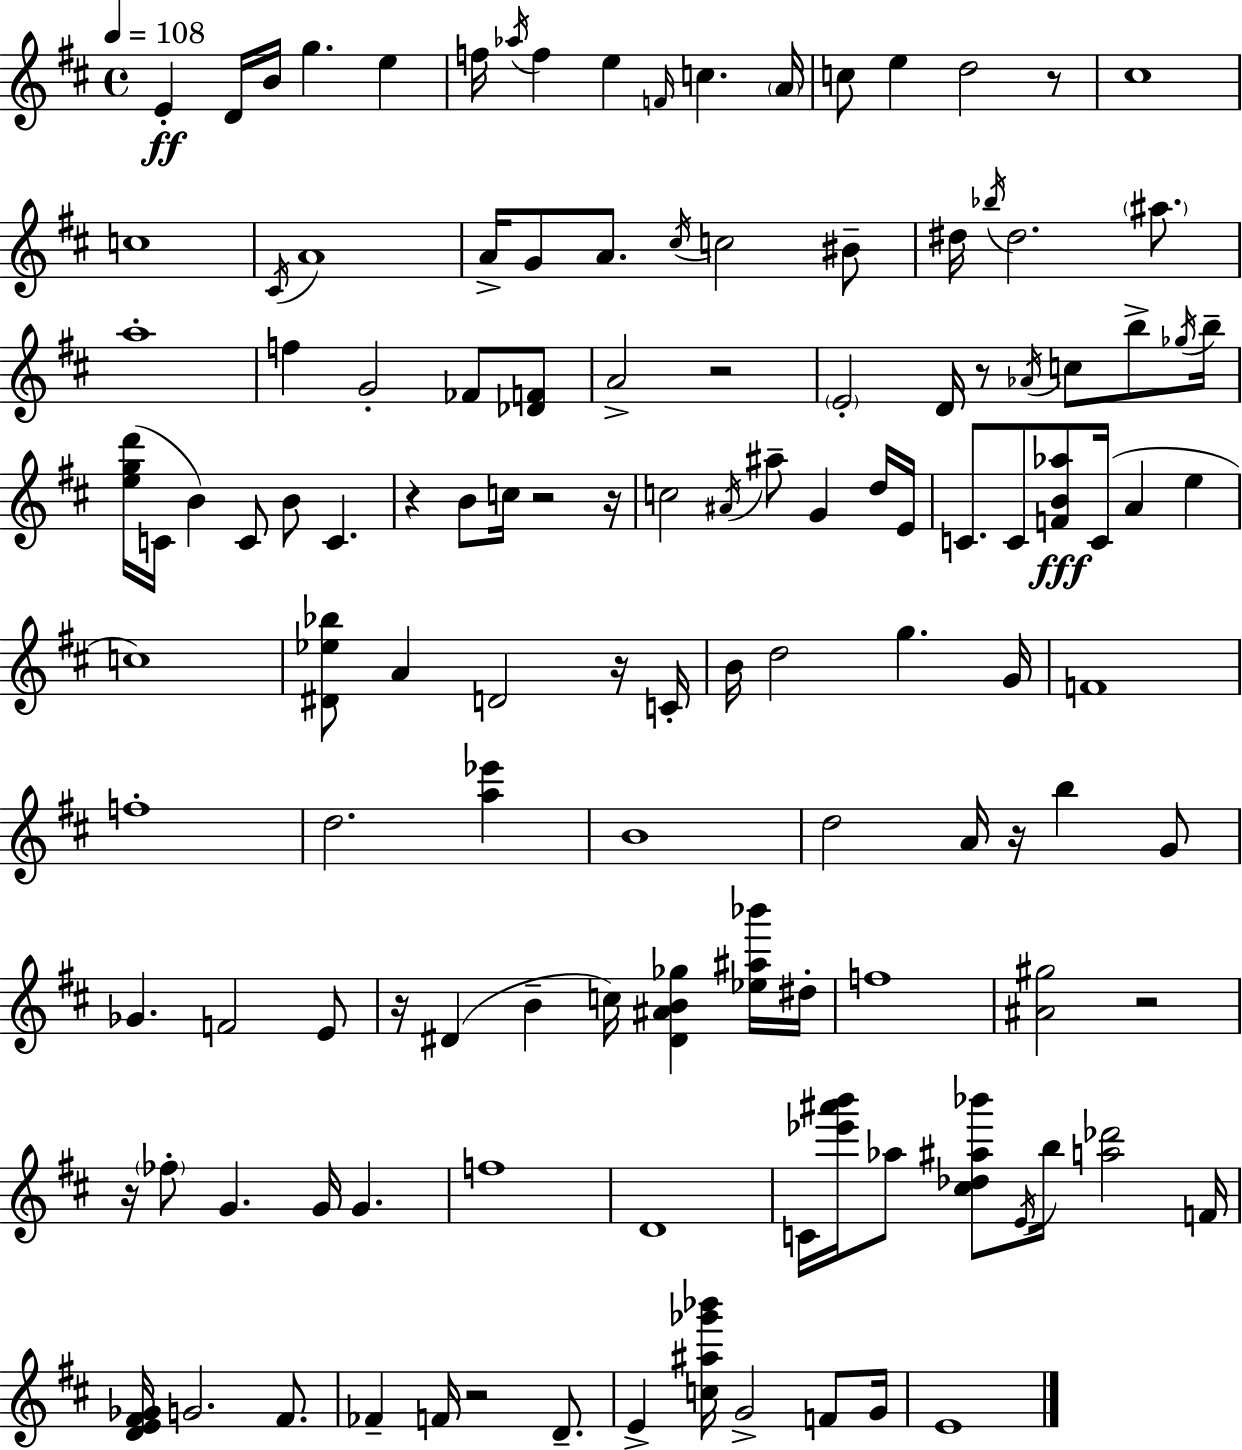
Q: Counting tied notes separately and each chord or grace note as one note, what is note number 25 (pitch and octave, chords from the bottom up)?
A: B#4